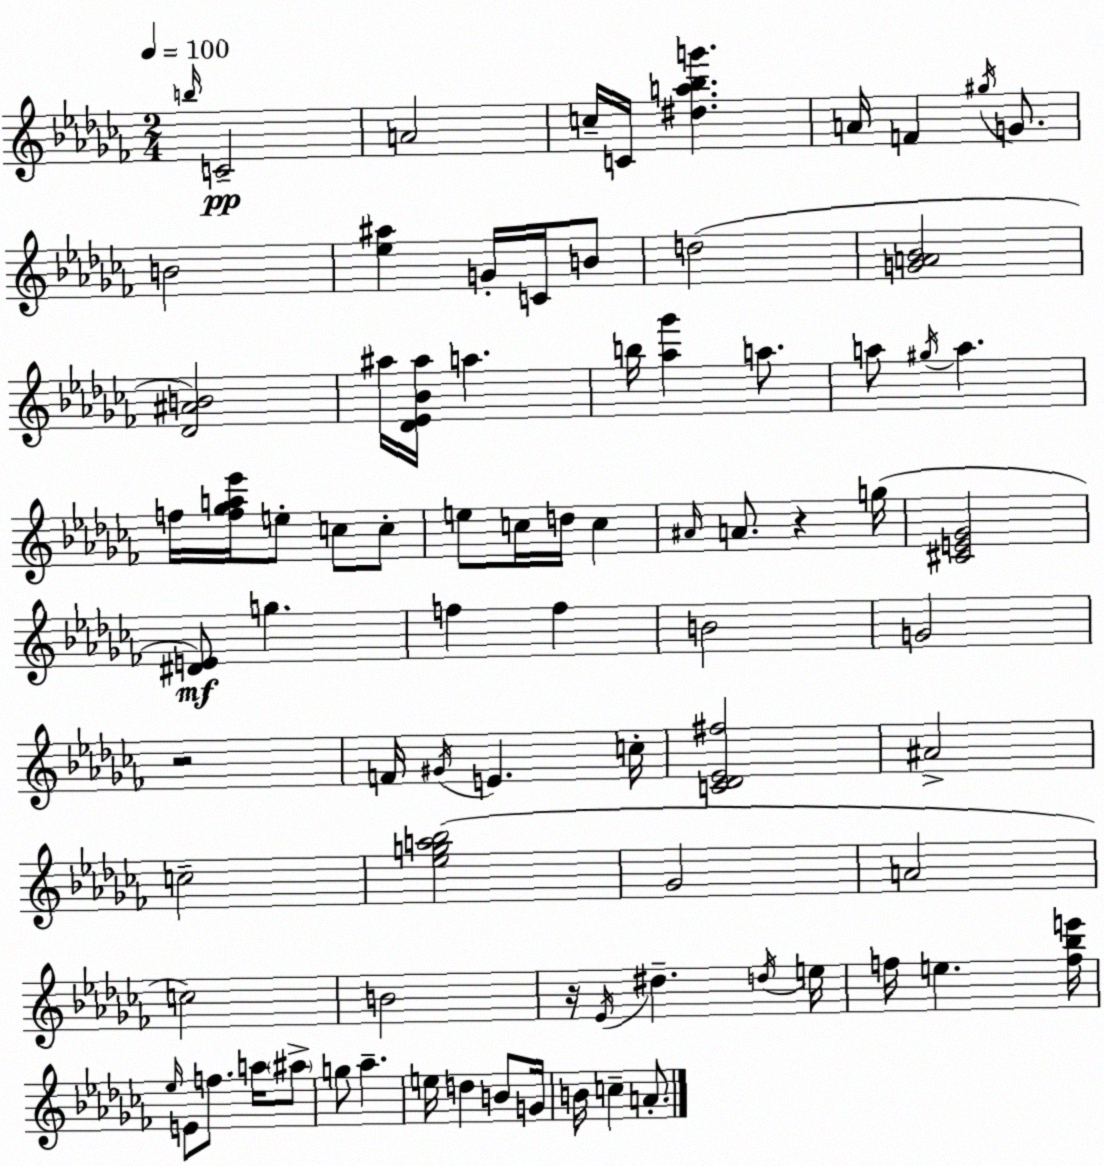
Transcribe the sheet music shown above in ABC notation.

X:1
T:
M:2/4
L:1/8
Q:1/4=100
K:Abm
{=b/2} !pp!!tenuto!=C4 | =A4 | !tenuto!=c/2 =C/2 [^d=ab=g']3 | =A/2 =F2 {/^g/2} =G3/2 |
=B4 | [e^a]2 .=G/2 =C/2 =B | (=d4 | [=G=AB]4 |
[D^A=B]4) | ^a/2 [DEB^a]/2 =a3 | =b/2 [ag']2 =a3/2 | =a {/^g/2} =a3 |
=f/2 [=fg=ae']/2 .=e =c .=c | =e =c/2 =d/2 =c2 | {^A/2} =A3/2 z2 (=g/2 | [^C=EG]4 |
!mf![^D=E]) =g3 | =f2 =f2 | =B4 | =G4 |
z4 | =F/2 {/^G/2} =E3 .=c/2 | [=CDE^f]4 | !accent!^A4 |
!tenuto!=c4 | ([e=g=ab]4 | G4 | =A4 |
=c4) | =B4 | z/2 {/E/2} !tenuto!^d3 {/=d/2} =e/2 | =f/2 =e3 [=fb=e']/2 |
{e/2} =E =f3/2 =a/2 !accent!^a | =g !tenuto!a3 | =e/2 =d2 =B =G/2 | =B/2 !tenuto!=c2 .=A3/2 |]